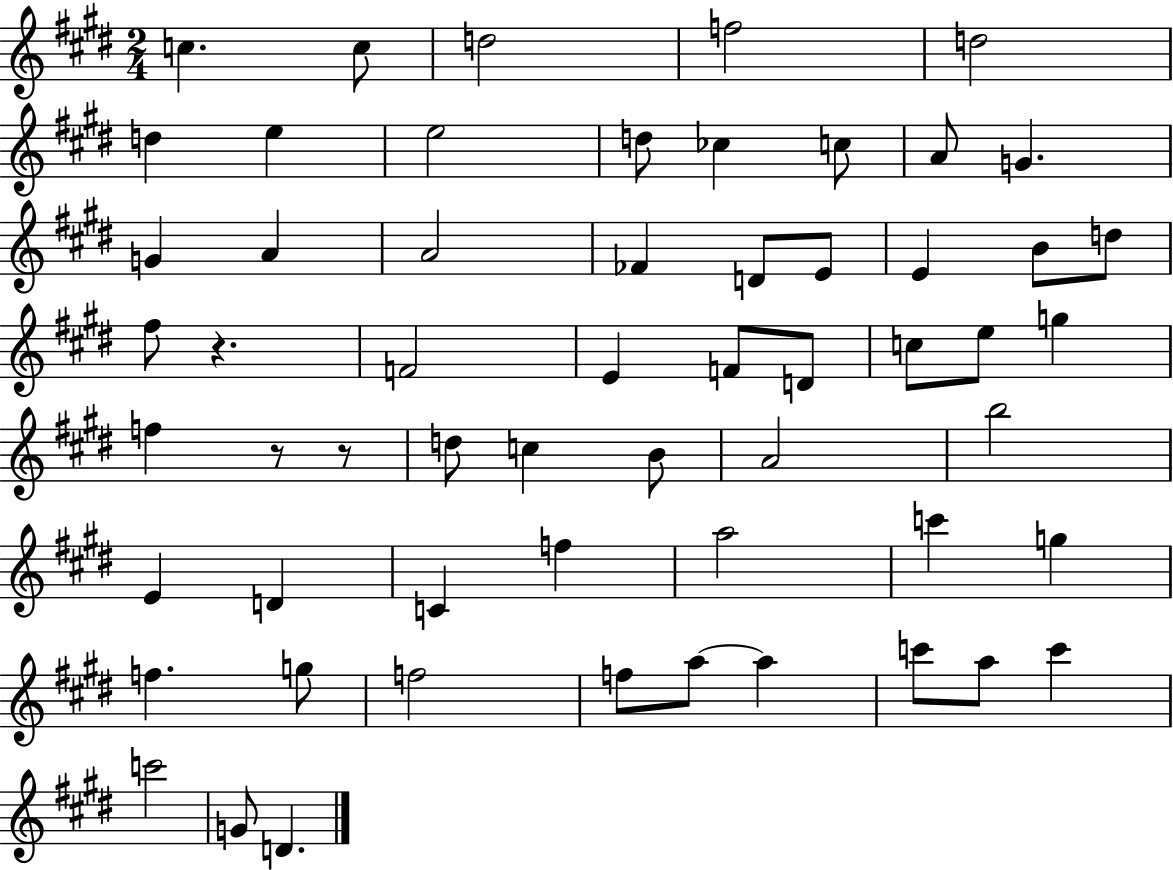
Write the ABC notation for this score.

X:1
T:
M:2/4
L:1/8
K:E
=c3 =c | =d4 | =f4 | =d4 |
=d2 e2 | e4 | =d _c2 =c | A =G3 |
=G2 A2 | A4 | _F2 =D E | E2 B =d |
f z3 | =F4 | E2 =F =D | =c e =g2 |
=f2 z z | =d =c2 B | A4 | b4 |
E2 =D2 | =C2 =f2 | a4 | =c'2 =g2 |
=f3 =g | =f4 | =f a- a2 | =c' a =c'2 |
=c'4 | =G =D3 |]